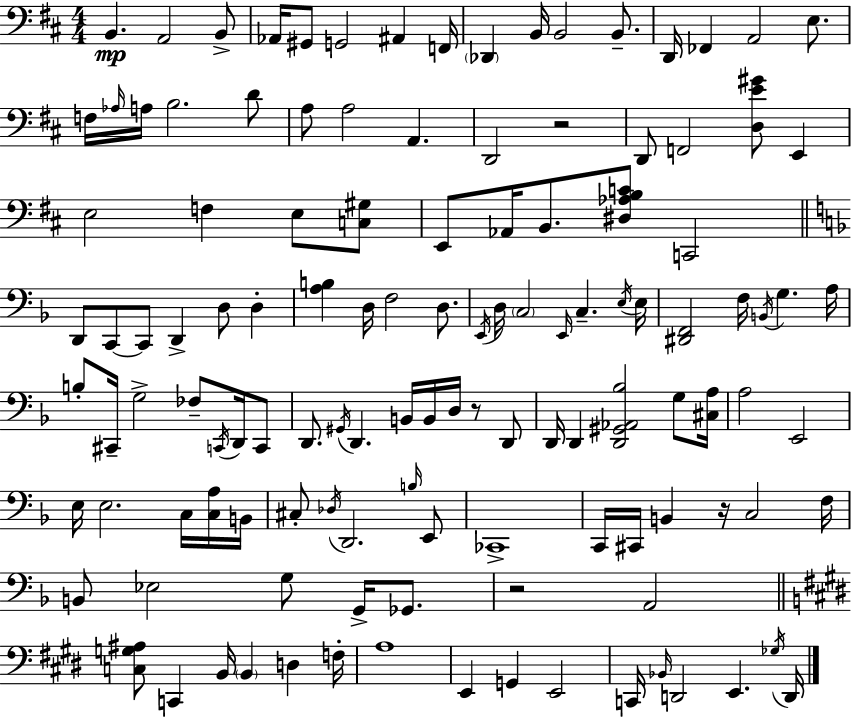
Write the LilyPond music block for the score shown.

{
  \clef bass
  \numericTimeSignature
  \time 4/4
  \key d \major
  b,4.\mp a,2 b,8-> | aes,16 gis,8 g,2 ais,4 f,16 | \parenthesize des,4 b,16 b,2 b,8.-- | d,16 fes,4 a,2 e8. | \break f16 \grace { aes16 } a16 b2. d'8 | a8 a2 a,4. | d,2 r2 | d,8 f,2 <d e' gis'>8 e,4 | \break e2 f4 e8 <c gis>8 | e,8 aes,16 b,8. <dis aes b c'>8 c,2 | \bar "||" \break \key f \major d,8 c,8~ c,8 d,4-> d8 d4-. | <a b>4 d16 f2 d8. | \acciaccatura { e,16 } d16 \parenthesize c2 \grace { e,16 } c4.-- \acciaccatura { e16 } e16 | <dis, f,>2 f16 \acciaccatura { b,16 } g4. a16 | \break b8-. cis,16-- g2-> fes8-- \acciaccatura { c,16 } d,16 c,8 | d,8. \acciaccatura { gis,16 } d,4. b,16 b,16 d16 r8 d,8 | d,16 d,4 <d, gis, aes, bes>2 g8 <cis a>16 | a2 e,2 | \break e16 e2. c16 <c a>16 b,16 | cis8-. \acciaccatura { des16 } d,2. \grace { b16 } e,8 | ces,1-> | c,16 cis,16 b,4 r16 c2 f16 | \break b,8 ees2 g8 g,16-> ges,8. | r2 a,2 | \bar "||" \break \key e \major <c g ais>8 c,4 b,16 \parenthesize b,4 d4 f16-. | a1 | e,4 g,4 e,2 | c,16 \grace { bes,16 } d,2 e,4. \acciaccatura { ges16 } d,16 | \break \bar "|."
}